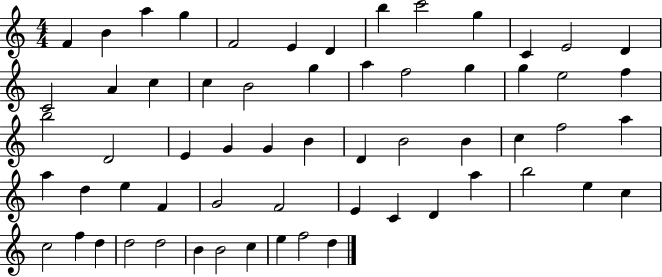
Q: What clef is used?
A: treble